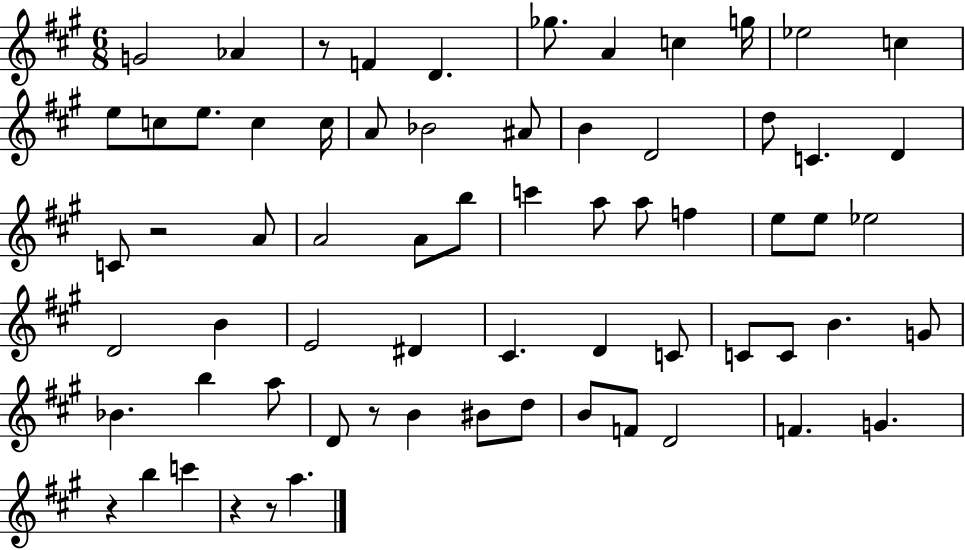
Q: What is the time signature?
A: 6/8